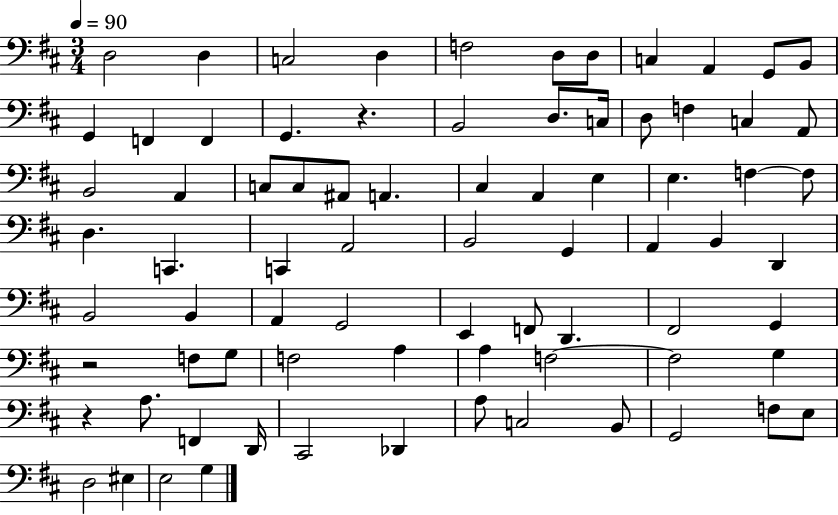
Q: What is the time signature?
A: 3/4